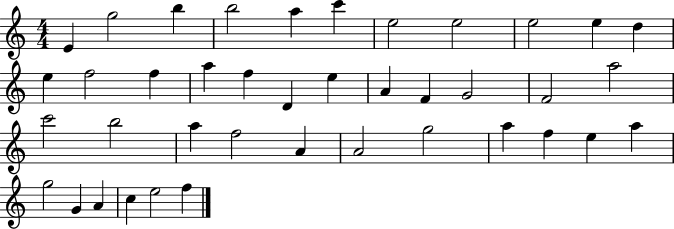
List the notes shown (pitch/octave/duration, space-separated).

E4/q G5/h B5/q B5/h A5/q C6/q E5/h E5/h E5/h E5/q D5/q E5/q F5/h F5/q A5/q F5/q D4/q E5/q A4/q F4/q G4/h F4/h A5/h C6/h B5/h A5/q F5/h A4/q A4/h G5/h A5/q F5/q E5/q A5/q G5/h G4/q A4/q C5/q E5/h F5/q